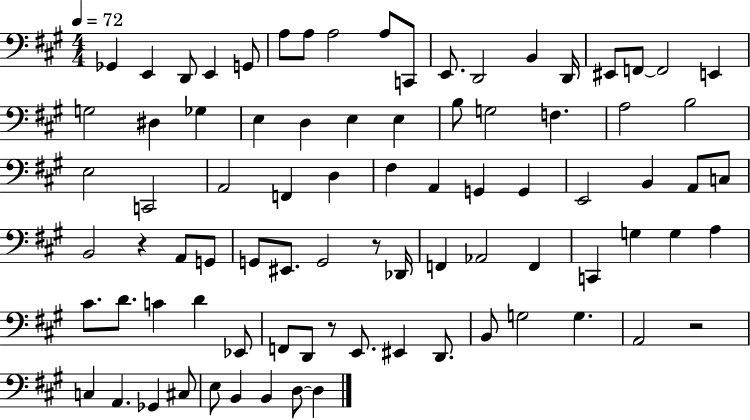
{
  \clef bass
  \numericTimeSignature
  \time 4/4
  \key a \major
  \tempo 4 = 72
  ges,4 e,4 d,8 e,4 g,8 | a8 a8 a2 a8 c,8 | e,8. d,2 b,4 d,16 | eis,8 f,8~ f,2 e,4 | \break g2 dis4 ges4 | e4 d4 e4 e4 | b8 g2 f4. | a2 b2 | \break e2 c,2 | a,2 f,4 d4 | fis4 a,4 g,4 g,4 | e,2 b,4 a,8 c8 | \break b,2 r4 a,8 g,8 | g,8 eis,8. g,2 r8 des,16 | f,4 aes,2 f,4 | c,4 g4 g4 a4 | \break cis'8. d'8. c'4 d'4 ees,8 | f,8 d,8 r8 e,8. eis,4 d,8. | b,8 g2 g4. | a,2 r2 | \break c4 a,4. ges,4 cis8 | e8 b,4 b,4 d8~ d4 | \bar "|."
}